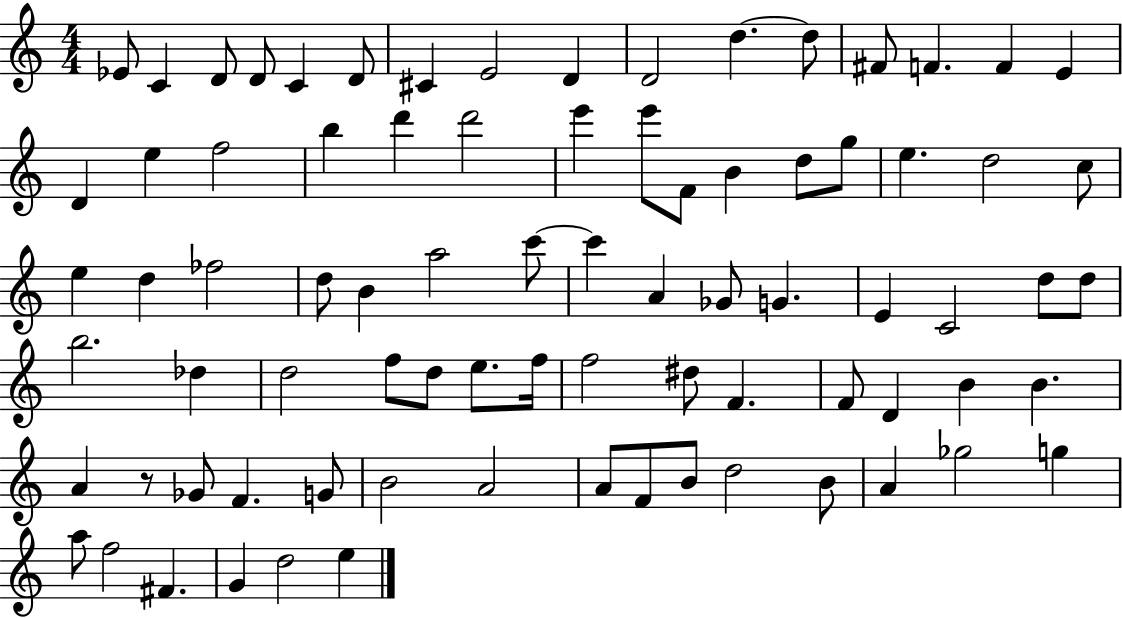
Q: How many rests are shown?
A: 1